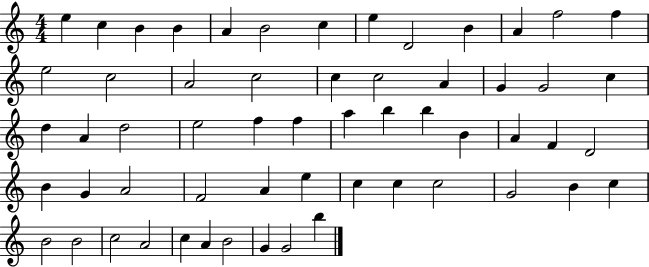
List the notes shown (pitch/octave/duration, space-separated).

E5/q C5/q B4/q B4/q A4/q B4/h C5/q E5/q D4/h B4/q A4/q F5/h F5/q E5/h C5/h A4/h C5/h C5/q C5/h A4/q G4/q G4/h C5/q D5/q A4/q D5/h E5/h F5/q F5/q A5/q B5/q B5/q B4/q A4/q F4/q D4/h B4/q G4/q A4/h F4/h A4/q E5/q C5/q C5/q C5/h G4/h B4/q C5/q B4/h B4/h C5/h A4/h C5/q A4/q B4/h G4/q G4/h B5/q